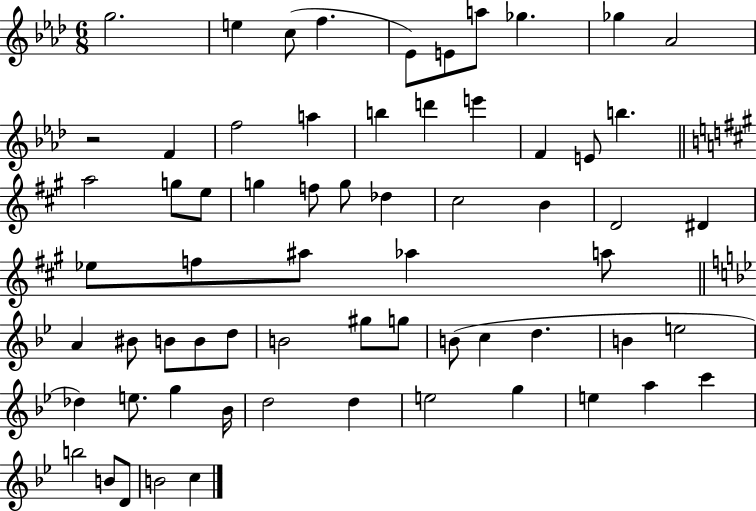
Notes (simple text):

G5/h. E5/q C5/e F5/q. Eb4/e E4/e A5/e Gb5/q. Gb5/q Ab4/h R/h F4/q F5/h A5/q B5/q D6/q E6/q F4/q E4/e B5/q. A5/h G5/e E5/e G5/q F5/e G5/e Db5/q C#5/h B4/q D4/h D#4/q Eb5/e F5/e A#5/e Ab5/q A5/e A4/q B#4/e B4/e B4/e D5/e B4/h G#5/e G5/e B4/e C5/q D5/q. B4/q E5/h Db5/q E5/e. G5/q Bb4/s D5/h D5/q E5/h G5/q E5/q A5/q C6/q B5/h B4/e D4/e B4/h C5/q